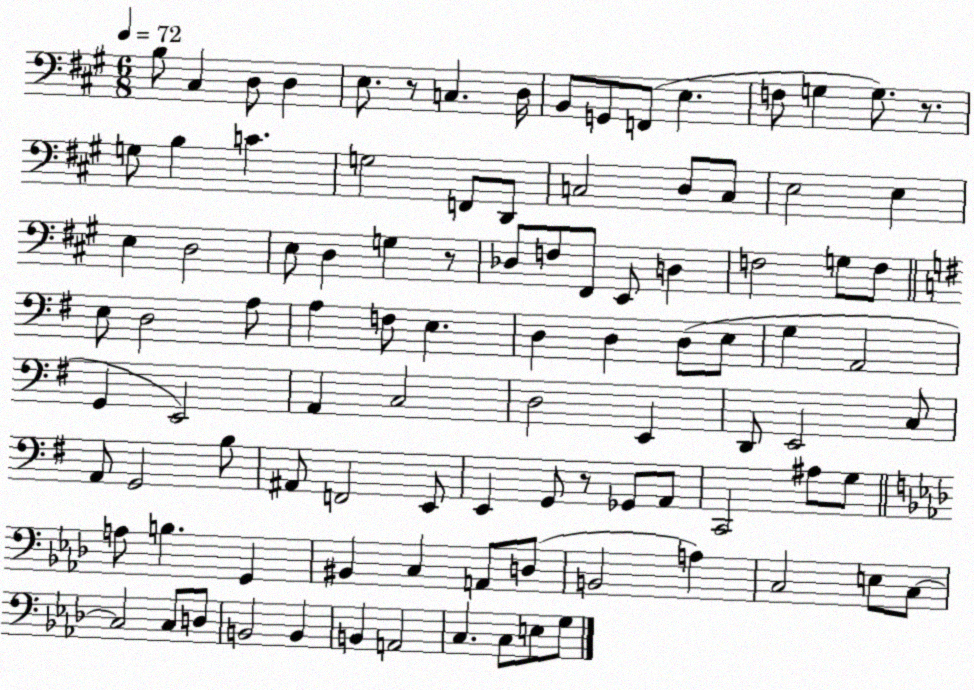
X:1
T:
M:6/8
L:1/8
Q:1/4=72
K:A clef=bass
B, C,2 D, D,2 | E,3/2 z =C,3 D,/2 | B,, =G,, (=F,, E,3 | =F, =G,2 =G,3/2) z3/2 |
=G, B,2 =C3 | =G,4 =F,, D,, | =C,4 D, =C, | E,4 E,2 |
E,2 D,4 | E, D,2 =G,2 z | _D, =F, ^F,, E,, =D,2 | =F,4 =G, =F, ||
K:G clef=bass
E, D,4 A, | A,2 =F, E,3 | D,2 D,2 (D, E, | G,2 A,,4 |
G,,2 E,,4) | A,,2 C,4 | D,4 E,,2 | D,, E,,4 C, |
A,, G,,4 B, | ^A,, =F,,4 E,, | E,,2 G,, z _G,, A,, | C,,4 ^A, G, ||
K:Ab clef=bass
=A, =B,3 G,,2 | ^B,,2 C,2 =A,, (=D, | =B,,4 =A,2) | C,4 =E, C,- |
C,4 C, =D, | =B,,4 =B,,2 | =B,,2 =A,,4 | C,3 C, =E, G, |]